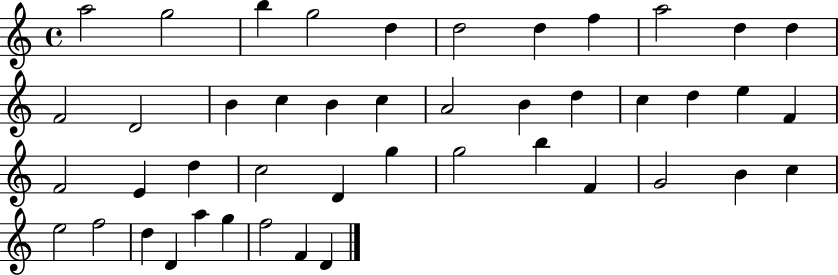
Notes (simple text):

A5/h G5/h B5/q G5/h D5/q D5/h D5/q F5/q A5/h D5/q D5/q F4/h D4/h B4/q C5/q B4/q C5/q A4/h B4/q D5/q C5/q D5/q E5/q F4/q F4/h E4/q D5/q C5/h D4/q G5/q G5/h B5/q F4/q G4/h B4/q C5/q E5/h F5/h D5/q D4/q A5/q G5/q F5/h F4/q D4/q